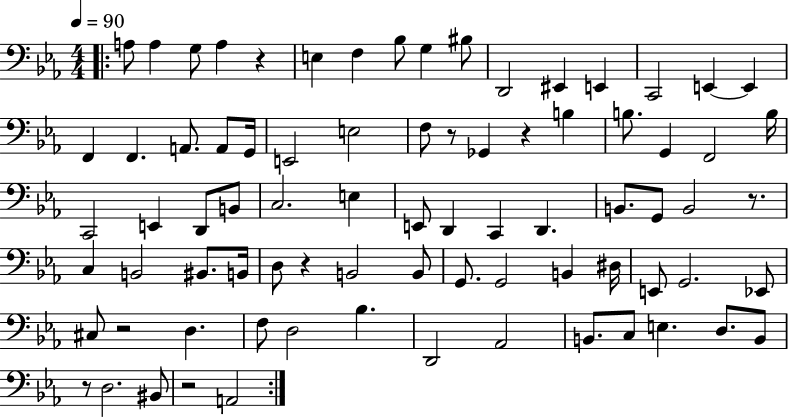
{
  \clef bass
  \numericTimeSignature
  \time 4/4
  \key ees \major
  \tempo 4 = 90
  \repeat volta 2 { \bar ".|:" a8 a4 g8 a4 r4 | e4 f4 bes8 g4 bis8 | d,2 eis,4 e,4 | c,2 e,4~ e,4 | \break f,4 f,4. a,8. a,8 g,16 | e,2 e2 | f8 r8 ges,4 r4 b4 | b8. g,4 f,2 b16 | \break c,2 e,4 d,8 b,8 | c2. e4 | e,8 d,4 c,4 d,4. | b,8. g,8 b,2 r8. | \break c4 b,2 bis,8. b,16 | d8 r4 b,2 b,8 | g,8. g,2 b,4 dis16 | e,8 g,2. ees,8 | \break cis8 r2 d4. | f8 d2 bes4. | d,2 aes,2 | b,8. c8 e4. d8. b,8 | \break r8 d2. bis,8 | r2 a,2 | }
}